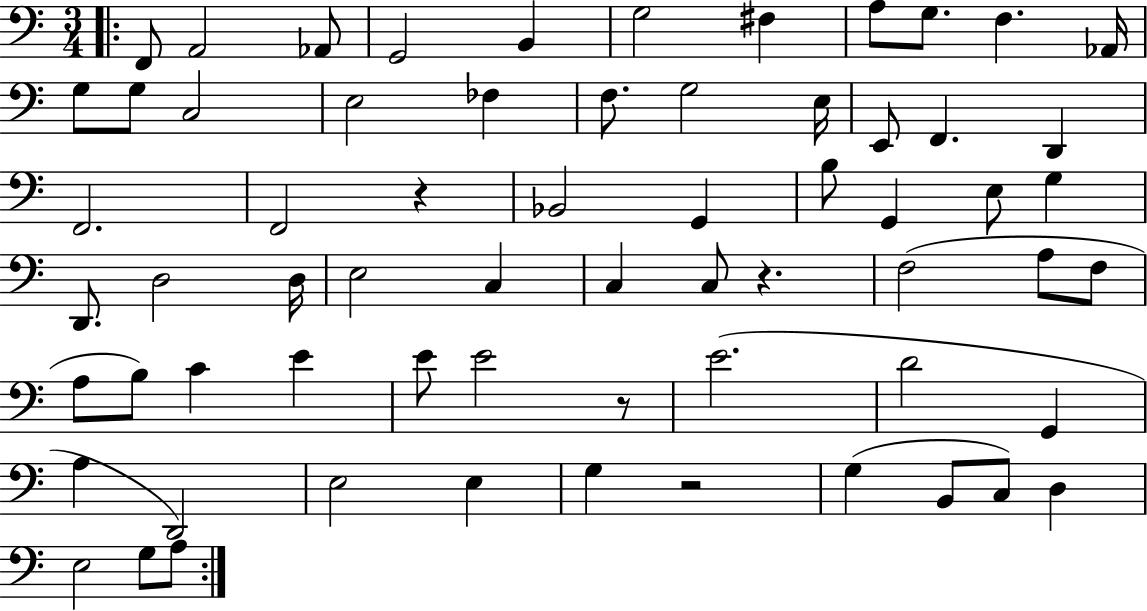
{
  \clef bass
  \numericTimeSignature
  \time 3/4
  \key c \major
  \repeat volta 2 { \bar ".|:" f,8 a,2 aes,8 | g,2 b,4 | g2 fis4 | a8 g8. f4. aes,16 | \break g8 g8 c2 | e2 fes4 | f8. g2 e16 | e,8 f,4. d,4 | \break f,2. | f,2 r4 | bes,2 g,4 | b8 g,4 e8 g4 | \break d,8. d2 d16 | e2 c4 | c4 c8 r4. | f2( a8 f8 | \break a8 b8) c'4 e'4 | e'8 e'2 r8 | e'2.( | d'2 g,4 | \break a4 d,2) | e2 e4 | g4 r2 | g4( b,8 c8) d4 | \break e2 g8 a8 | }
}